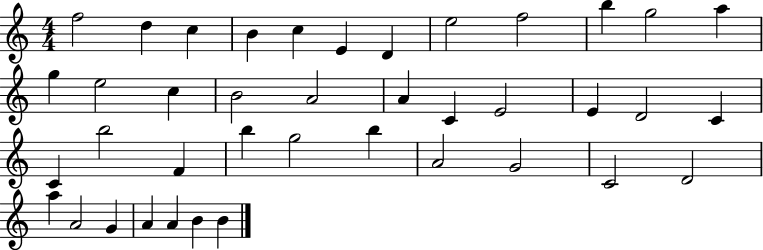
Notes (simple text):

F5/h D5/q C5/q B4/q C5/q E4/q D4/q E5/h F5/h B5/q G5/h A5/q G5/q E5/h C5/q B4/h A4/h A4/q C4/q E4/h E4/q D4/h C4/q C4/q B5/h F4/q B5/q G5/h B5/q A4/h G4/h C4/h D4/h A5/q A4/h G4/q A4/q A4/q B4/q B4/q